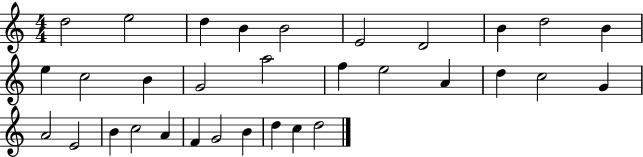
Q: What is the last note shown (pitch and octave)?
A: D5